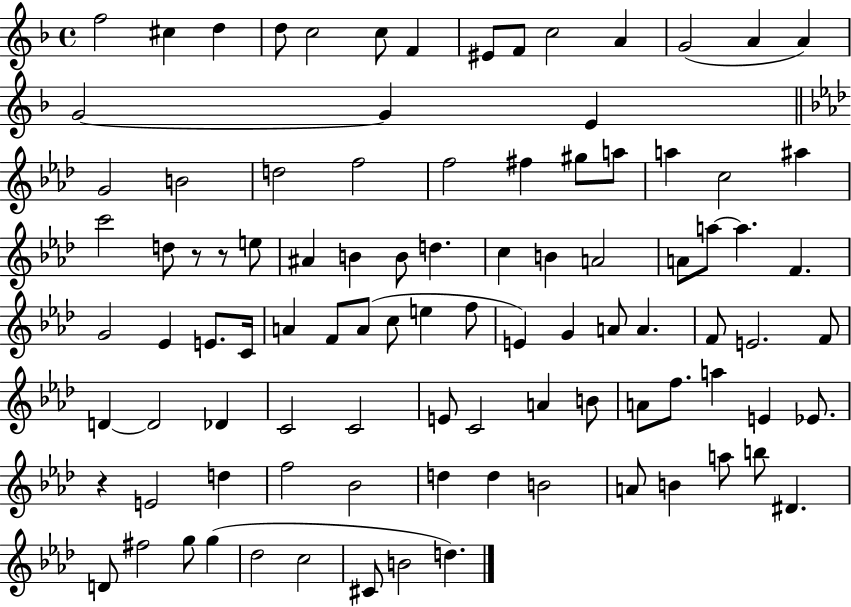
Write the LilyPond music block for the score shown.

{
  \clef treble
  \time 4/4
  \defaultTimeSignature
  \key f \major
  f''2 cis''4 d''4 | d''8 c''2 c''8 f'4 | eis'8 f'8 c''2 a'4 | g'2( a'4 a'4) | \break g'2~ g'4 e'4 | \bar "||" \break \key f \minor g'2 b'2 | d''2 f''2 | f''2 fis''4 gis''8 a''8 | a''4 c''2 ais''4 | \break c'''2 d''8 r8 r8 e''8 | ais'4 b'4 b'8 d''4. | c''4 b'4 a'2 | a'8 a''8~ a''4. f'4. | \break g'2 ees'4 e'8. c'16 | a'4 f'8 a'8( c''8 e''4 f''8 | e'4) g'4 a'8 a'4. | f'8 e'2. f'8 | \break d'4~ d'2 des'4 | c'2 c'2 | e'8 c'2 a'4 b'8 | a'8 f''8. a''4 e'4 ees'8. | \break r4 e'2 d''4 | f''2 bes'2 | d''4 d''4 b'2 | a'8 b'4 a''8 b''8 dis'4. | \break d'8 fis''2 g''8 g''4( | des''2 c''2 | cis'8 b'2 d''4.) | \bar "|."
}